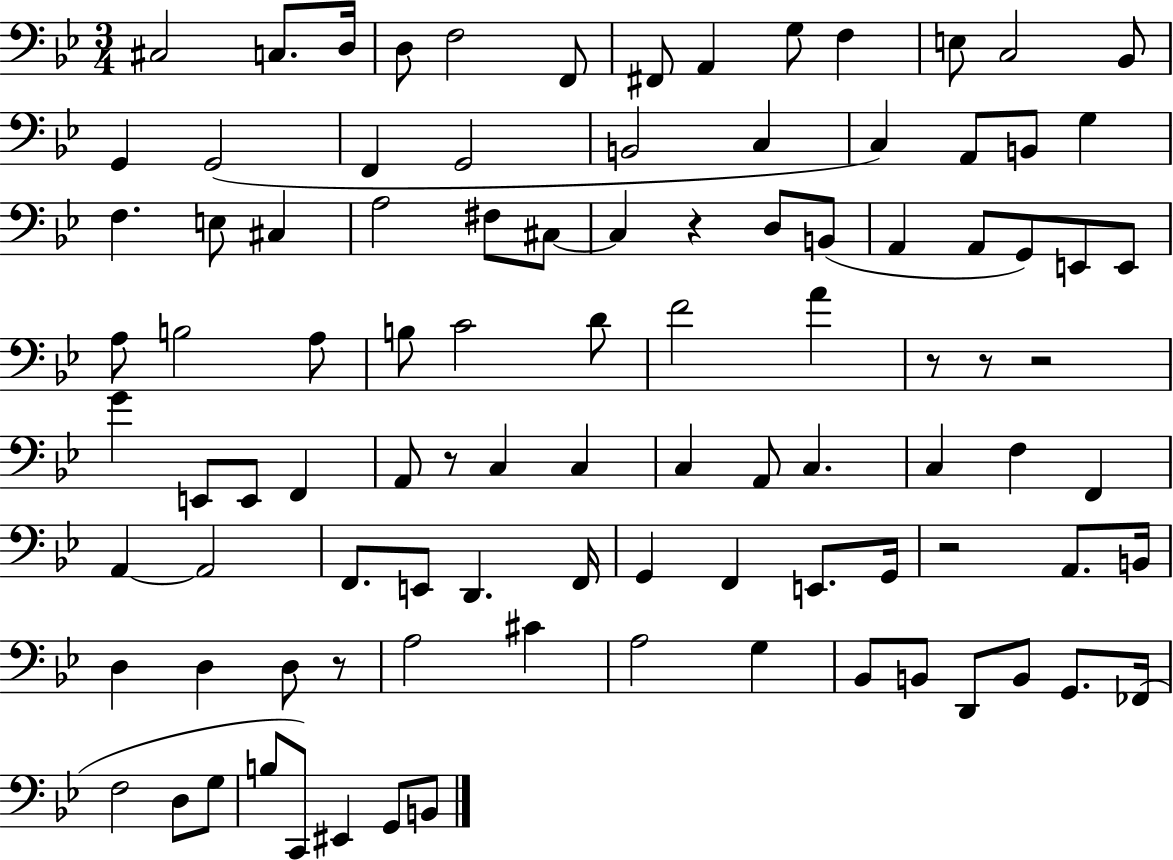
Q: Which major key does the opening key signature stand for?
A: Bb major